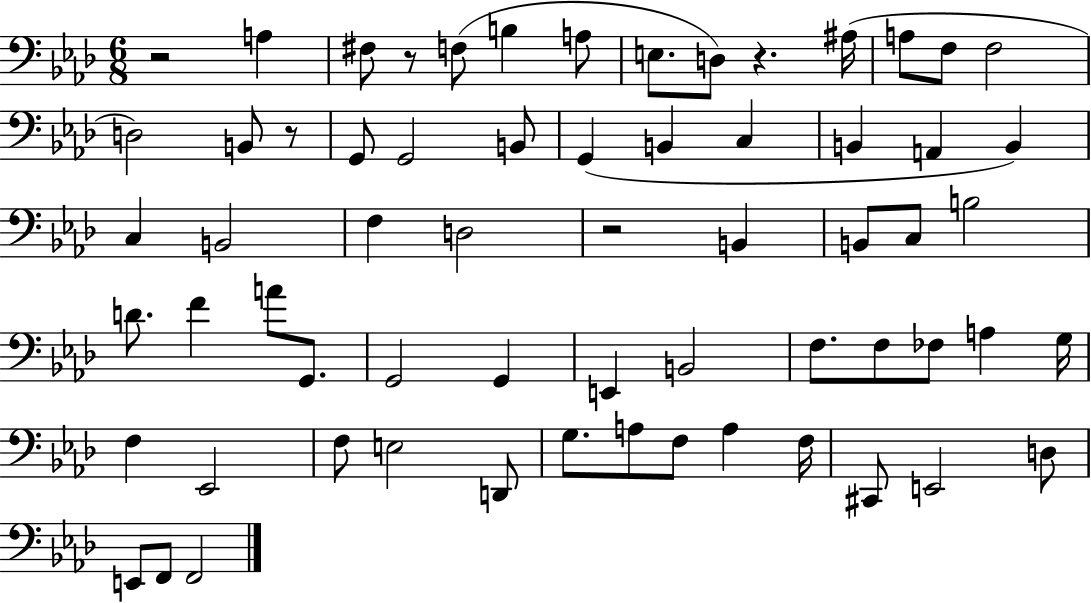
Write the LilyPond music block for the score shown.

{
  \clef bass
  \numericTimeSignature
  \time 6/8
  \key aes \major
  r2 a4 | fis8 r8 f8( b4 a8 | e8. d8) r4. ais16( | a8 f8 f2 | \break d2) b,8 r8 | g,8 g,2 b,8 | g,4( b,4 c4 | b,4 a,4 b,4) | \break c4 b,2 | f4 d2 | r2 b,4 | b,8 c8 b2 | \break d'8. f'4 a'8 g,8. | g,2 g,4 | e,4 b,2 | f8. f8 fes8 a4 g16 | \break f4 ees,2 | f8 e2 d,8 | g8. a8 f8 a4 f16 | cis,8 e,2 d8 | \break e,8 f,8 f,2 | \bar "|."
}